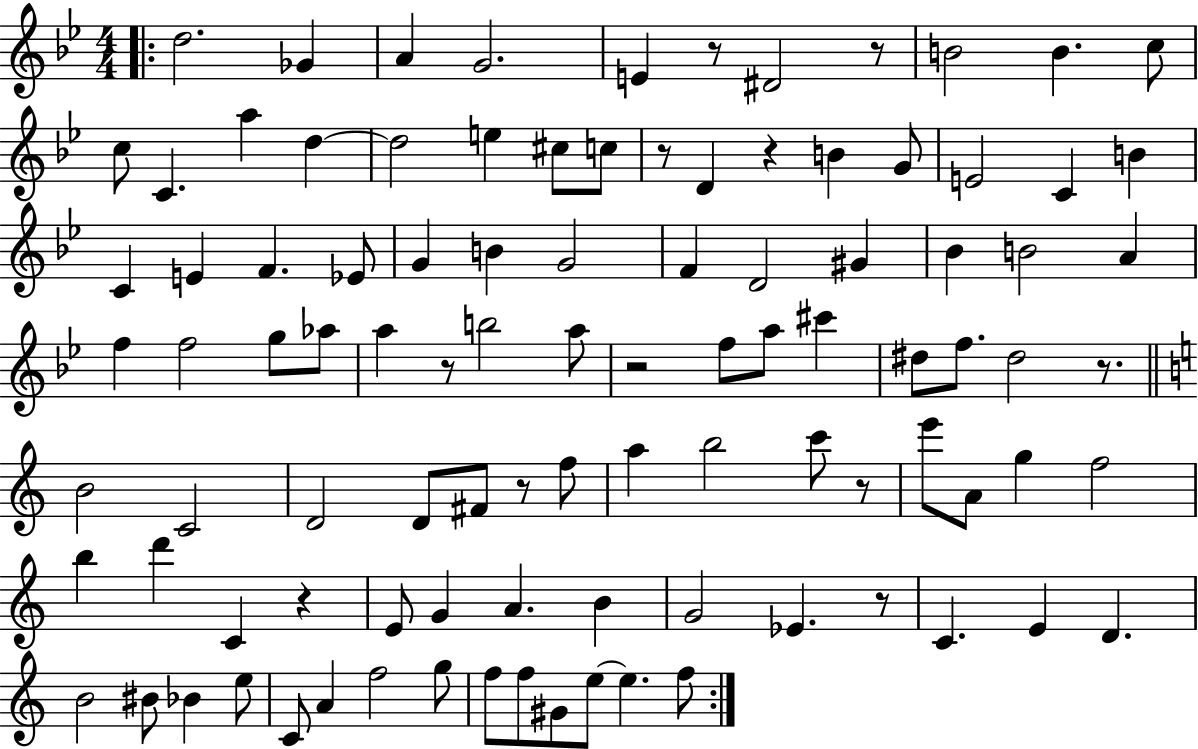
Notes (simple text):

D5/h. Gb4/q A4/q G4/h. E4/q R/e D#4/h R/e B4/h B4/q. C5/e C5/e C4/q. A5/q D5/q D5/h E5/q C#5/e C5/e R/e D4/q R/q B4/q G4/e E4/h C4/q B4/q C4/q E4/q F4/q. Eb4/e G4/q B4/q G4/h F4/q D4/h G#4/q Bb4/q B4/h A4/q F5/q F5/h G5/e Ab5/e A5/q R/e B5/h A5/e R/h F5/e A5/e C#6/q D#5/e F5/e. D#5/h R/e. B4/h C4/h D4/h D4/e F#4/e R/e F5/e A5/q B5/h C6/e R/e E6/e A4/e G5/q F5/h B5/q D6/q C4/q R/q E4/e G4/q A4/q. B4/q G4/h Eb4/q. R/e C4/q. E4/q D4/q. B4/h B#4/e Bb4/q E5/e C4/e A4/q F5/h G5/e F5/e F5/e G#4/e E5/e E5/q. F5/e